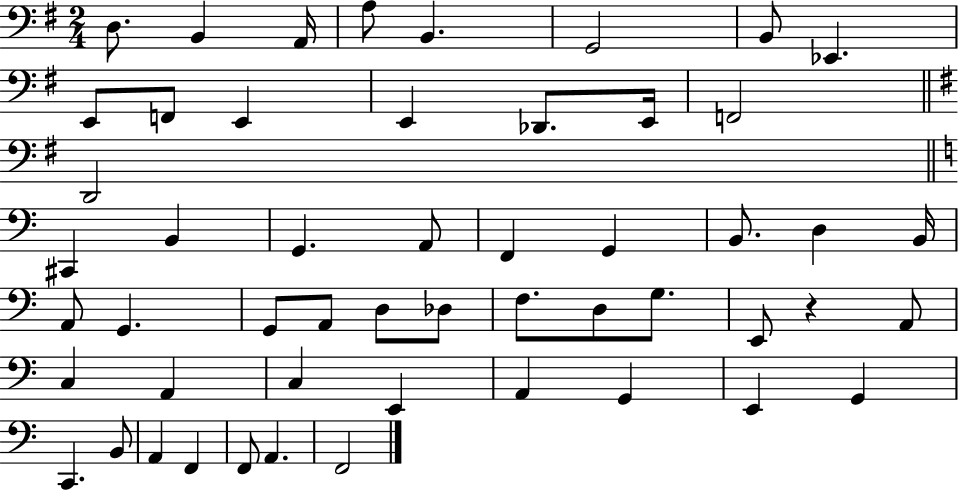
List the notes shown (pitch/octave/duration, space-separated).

D3/e. B2/q A2/s A3/e B2/q. G2/h B2/e Eb2/q. E2/e F2/e E2/q E2/q Db2/e. E2/s F2/h D2/h C#2/q B2/q G2/q. A2/e F2/q G2/q B2/e. D3/q B2/s A2/e G2/q. G2/e A2/e D3/e Db3/e F3/e. D3/e G3/e. E2/e R/q A2/e C3/q A2/q C3/q E2/q A2/q G2/q E2/q G2/q C2/q. B2/e A2/q F2/q F2/e A2/q. F2/h